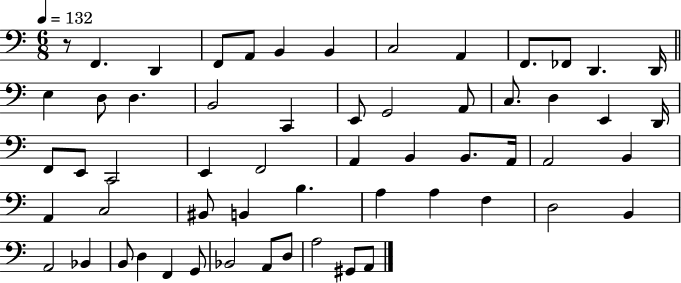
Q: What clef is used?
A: bass